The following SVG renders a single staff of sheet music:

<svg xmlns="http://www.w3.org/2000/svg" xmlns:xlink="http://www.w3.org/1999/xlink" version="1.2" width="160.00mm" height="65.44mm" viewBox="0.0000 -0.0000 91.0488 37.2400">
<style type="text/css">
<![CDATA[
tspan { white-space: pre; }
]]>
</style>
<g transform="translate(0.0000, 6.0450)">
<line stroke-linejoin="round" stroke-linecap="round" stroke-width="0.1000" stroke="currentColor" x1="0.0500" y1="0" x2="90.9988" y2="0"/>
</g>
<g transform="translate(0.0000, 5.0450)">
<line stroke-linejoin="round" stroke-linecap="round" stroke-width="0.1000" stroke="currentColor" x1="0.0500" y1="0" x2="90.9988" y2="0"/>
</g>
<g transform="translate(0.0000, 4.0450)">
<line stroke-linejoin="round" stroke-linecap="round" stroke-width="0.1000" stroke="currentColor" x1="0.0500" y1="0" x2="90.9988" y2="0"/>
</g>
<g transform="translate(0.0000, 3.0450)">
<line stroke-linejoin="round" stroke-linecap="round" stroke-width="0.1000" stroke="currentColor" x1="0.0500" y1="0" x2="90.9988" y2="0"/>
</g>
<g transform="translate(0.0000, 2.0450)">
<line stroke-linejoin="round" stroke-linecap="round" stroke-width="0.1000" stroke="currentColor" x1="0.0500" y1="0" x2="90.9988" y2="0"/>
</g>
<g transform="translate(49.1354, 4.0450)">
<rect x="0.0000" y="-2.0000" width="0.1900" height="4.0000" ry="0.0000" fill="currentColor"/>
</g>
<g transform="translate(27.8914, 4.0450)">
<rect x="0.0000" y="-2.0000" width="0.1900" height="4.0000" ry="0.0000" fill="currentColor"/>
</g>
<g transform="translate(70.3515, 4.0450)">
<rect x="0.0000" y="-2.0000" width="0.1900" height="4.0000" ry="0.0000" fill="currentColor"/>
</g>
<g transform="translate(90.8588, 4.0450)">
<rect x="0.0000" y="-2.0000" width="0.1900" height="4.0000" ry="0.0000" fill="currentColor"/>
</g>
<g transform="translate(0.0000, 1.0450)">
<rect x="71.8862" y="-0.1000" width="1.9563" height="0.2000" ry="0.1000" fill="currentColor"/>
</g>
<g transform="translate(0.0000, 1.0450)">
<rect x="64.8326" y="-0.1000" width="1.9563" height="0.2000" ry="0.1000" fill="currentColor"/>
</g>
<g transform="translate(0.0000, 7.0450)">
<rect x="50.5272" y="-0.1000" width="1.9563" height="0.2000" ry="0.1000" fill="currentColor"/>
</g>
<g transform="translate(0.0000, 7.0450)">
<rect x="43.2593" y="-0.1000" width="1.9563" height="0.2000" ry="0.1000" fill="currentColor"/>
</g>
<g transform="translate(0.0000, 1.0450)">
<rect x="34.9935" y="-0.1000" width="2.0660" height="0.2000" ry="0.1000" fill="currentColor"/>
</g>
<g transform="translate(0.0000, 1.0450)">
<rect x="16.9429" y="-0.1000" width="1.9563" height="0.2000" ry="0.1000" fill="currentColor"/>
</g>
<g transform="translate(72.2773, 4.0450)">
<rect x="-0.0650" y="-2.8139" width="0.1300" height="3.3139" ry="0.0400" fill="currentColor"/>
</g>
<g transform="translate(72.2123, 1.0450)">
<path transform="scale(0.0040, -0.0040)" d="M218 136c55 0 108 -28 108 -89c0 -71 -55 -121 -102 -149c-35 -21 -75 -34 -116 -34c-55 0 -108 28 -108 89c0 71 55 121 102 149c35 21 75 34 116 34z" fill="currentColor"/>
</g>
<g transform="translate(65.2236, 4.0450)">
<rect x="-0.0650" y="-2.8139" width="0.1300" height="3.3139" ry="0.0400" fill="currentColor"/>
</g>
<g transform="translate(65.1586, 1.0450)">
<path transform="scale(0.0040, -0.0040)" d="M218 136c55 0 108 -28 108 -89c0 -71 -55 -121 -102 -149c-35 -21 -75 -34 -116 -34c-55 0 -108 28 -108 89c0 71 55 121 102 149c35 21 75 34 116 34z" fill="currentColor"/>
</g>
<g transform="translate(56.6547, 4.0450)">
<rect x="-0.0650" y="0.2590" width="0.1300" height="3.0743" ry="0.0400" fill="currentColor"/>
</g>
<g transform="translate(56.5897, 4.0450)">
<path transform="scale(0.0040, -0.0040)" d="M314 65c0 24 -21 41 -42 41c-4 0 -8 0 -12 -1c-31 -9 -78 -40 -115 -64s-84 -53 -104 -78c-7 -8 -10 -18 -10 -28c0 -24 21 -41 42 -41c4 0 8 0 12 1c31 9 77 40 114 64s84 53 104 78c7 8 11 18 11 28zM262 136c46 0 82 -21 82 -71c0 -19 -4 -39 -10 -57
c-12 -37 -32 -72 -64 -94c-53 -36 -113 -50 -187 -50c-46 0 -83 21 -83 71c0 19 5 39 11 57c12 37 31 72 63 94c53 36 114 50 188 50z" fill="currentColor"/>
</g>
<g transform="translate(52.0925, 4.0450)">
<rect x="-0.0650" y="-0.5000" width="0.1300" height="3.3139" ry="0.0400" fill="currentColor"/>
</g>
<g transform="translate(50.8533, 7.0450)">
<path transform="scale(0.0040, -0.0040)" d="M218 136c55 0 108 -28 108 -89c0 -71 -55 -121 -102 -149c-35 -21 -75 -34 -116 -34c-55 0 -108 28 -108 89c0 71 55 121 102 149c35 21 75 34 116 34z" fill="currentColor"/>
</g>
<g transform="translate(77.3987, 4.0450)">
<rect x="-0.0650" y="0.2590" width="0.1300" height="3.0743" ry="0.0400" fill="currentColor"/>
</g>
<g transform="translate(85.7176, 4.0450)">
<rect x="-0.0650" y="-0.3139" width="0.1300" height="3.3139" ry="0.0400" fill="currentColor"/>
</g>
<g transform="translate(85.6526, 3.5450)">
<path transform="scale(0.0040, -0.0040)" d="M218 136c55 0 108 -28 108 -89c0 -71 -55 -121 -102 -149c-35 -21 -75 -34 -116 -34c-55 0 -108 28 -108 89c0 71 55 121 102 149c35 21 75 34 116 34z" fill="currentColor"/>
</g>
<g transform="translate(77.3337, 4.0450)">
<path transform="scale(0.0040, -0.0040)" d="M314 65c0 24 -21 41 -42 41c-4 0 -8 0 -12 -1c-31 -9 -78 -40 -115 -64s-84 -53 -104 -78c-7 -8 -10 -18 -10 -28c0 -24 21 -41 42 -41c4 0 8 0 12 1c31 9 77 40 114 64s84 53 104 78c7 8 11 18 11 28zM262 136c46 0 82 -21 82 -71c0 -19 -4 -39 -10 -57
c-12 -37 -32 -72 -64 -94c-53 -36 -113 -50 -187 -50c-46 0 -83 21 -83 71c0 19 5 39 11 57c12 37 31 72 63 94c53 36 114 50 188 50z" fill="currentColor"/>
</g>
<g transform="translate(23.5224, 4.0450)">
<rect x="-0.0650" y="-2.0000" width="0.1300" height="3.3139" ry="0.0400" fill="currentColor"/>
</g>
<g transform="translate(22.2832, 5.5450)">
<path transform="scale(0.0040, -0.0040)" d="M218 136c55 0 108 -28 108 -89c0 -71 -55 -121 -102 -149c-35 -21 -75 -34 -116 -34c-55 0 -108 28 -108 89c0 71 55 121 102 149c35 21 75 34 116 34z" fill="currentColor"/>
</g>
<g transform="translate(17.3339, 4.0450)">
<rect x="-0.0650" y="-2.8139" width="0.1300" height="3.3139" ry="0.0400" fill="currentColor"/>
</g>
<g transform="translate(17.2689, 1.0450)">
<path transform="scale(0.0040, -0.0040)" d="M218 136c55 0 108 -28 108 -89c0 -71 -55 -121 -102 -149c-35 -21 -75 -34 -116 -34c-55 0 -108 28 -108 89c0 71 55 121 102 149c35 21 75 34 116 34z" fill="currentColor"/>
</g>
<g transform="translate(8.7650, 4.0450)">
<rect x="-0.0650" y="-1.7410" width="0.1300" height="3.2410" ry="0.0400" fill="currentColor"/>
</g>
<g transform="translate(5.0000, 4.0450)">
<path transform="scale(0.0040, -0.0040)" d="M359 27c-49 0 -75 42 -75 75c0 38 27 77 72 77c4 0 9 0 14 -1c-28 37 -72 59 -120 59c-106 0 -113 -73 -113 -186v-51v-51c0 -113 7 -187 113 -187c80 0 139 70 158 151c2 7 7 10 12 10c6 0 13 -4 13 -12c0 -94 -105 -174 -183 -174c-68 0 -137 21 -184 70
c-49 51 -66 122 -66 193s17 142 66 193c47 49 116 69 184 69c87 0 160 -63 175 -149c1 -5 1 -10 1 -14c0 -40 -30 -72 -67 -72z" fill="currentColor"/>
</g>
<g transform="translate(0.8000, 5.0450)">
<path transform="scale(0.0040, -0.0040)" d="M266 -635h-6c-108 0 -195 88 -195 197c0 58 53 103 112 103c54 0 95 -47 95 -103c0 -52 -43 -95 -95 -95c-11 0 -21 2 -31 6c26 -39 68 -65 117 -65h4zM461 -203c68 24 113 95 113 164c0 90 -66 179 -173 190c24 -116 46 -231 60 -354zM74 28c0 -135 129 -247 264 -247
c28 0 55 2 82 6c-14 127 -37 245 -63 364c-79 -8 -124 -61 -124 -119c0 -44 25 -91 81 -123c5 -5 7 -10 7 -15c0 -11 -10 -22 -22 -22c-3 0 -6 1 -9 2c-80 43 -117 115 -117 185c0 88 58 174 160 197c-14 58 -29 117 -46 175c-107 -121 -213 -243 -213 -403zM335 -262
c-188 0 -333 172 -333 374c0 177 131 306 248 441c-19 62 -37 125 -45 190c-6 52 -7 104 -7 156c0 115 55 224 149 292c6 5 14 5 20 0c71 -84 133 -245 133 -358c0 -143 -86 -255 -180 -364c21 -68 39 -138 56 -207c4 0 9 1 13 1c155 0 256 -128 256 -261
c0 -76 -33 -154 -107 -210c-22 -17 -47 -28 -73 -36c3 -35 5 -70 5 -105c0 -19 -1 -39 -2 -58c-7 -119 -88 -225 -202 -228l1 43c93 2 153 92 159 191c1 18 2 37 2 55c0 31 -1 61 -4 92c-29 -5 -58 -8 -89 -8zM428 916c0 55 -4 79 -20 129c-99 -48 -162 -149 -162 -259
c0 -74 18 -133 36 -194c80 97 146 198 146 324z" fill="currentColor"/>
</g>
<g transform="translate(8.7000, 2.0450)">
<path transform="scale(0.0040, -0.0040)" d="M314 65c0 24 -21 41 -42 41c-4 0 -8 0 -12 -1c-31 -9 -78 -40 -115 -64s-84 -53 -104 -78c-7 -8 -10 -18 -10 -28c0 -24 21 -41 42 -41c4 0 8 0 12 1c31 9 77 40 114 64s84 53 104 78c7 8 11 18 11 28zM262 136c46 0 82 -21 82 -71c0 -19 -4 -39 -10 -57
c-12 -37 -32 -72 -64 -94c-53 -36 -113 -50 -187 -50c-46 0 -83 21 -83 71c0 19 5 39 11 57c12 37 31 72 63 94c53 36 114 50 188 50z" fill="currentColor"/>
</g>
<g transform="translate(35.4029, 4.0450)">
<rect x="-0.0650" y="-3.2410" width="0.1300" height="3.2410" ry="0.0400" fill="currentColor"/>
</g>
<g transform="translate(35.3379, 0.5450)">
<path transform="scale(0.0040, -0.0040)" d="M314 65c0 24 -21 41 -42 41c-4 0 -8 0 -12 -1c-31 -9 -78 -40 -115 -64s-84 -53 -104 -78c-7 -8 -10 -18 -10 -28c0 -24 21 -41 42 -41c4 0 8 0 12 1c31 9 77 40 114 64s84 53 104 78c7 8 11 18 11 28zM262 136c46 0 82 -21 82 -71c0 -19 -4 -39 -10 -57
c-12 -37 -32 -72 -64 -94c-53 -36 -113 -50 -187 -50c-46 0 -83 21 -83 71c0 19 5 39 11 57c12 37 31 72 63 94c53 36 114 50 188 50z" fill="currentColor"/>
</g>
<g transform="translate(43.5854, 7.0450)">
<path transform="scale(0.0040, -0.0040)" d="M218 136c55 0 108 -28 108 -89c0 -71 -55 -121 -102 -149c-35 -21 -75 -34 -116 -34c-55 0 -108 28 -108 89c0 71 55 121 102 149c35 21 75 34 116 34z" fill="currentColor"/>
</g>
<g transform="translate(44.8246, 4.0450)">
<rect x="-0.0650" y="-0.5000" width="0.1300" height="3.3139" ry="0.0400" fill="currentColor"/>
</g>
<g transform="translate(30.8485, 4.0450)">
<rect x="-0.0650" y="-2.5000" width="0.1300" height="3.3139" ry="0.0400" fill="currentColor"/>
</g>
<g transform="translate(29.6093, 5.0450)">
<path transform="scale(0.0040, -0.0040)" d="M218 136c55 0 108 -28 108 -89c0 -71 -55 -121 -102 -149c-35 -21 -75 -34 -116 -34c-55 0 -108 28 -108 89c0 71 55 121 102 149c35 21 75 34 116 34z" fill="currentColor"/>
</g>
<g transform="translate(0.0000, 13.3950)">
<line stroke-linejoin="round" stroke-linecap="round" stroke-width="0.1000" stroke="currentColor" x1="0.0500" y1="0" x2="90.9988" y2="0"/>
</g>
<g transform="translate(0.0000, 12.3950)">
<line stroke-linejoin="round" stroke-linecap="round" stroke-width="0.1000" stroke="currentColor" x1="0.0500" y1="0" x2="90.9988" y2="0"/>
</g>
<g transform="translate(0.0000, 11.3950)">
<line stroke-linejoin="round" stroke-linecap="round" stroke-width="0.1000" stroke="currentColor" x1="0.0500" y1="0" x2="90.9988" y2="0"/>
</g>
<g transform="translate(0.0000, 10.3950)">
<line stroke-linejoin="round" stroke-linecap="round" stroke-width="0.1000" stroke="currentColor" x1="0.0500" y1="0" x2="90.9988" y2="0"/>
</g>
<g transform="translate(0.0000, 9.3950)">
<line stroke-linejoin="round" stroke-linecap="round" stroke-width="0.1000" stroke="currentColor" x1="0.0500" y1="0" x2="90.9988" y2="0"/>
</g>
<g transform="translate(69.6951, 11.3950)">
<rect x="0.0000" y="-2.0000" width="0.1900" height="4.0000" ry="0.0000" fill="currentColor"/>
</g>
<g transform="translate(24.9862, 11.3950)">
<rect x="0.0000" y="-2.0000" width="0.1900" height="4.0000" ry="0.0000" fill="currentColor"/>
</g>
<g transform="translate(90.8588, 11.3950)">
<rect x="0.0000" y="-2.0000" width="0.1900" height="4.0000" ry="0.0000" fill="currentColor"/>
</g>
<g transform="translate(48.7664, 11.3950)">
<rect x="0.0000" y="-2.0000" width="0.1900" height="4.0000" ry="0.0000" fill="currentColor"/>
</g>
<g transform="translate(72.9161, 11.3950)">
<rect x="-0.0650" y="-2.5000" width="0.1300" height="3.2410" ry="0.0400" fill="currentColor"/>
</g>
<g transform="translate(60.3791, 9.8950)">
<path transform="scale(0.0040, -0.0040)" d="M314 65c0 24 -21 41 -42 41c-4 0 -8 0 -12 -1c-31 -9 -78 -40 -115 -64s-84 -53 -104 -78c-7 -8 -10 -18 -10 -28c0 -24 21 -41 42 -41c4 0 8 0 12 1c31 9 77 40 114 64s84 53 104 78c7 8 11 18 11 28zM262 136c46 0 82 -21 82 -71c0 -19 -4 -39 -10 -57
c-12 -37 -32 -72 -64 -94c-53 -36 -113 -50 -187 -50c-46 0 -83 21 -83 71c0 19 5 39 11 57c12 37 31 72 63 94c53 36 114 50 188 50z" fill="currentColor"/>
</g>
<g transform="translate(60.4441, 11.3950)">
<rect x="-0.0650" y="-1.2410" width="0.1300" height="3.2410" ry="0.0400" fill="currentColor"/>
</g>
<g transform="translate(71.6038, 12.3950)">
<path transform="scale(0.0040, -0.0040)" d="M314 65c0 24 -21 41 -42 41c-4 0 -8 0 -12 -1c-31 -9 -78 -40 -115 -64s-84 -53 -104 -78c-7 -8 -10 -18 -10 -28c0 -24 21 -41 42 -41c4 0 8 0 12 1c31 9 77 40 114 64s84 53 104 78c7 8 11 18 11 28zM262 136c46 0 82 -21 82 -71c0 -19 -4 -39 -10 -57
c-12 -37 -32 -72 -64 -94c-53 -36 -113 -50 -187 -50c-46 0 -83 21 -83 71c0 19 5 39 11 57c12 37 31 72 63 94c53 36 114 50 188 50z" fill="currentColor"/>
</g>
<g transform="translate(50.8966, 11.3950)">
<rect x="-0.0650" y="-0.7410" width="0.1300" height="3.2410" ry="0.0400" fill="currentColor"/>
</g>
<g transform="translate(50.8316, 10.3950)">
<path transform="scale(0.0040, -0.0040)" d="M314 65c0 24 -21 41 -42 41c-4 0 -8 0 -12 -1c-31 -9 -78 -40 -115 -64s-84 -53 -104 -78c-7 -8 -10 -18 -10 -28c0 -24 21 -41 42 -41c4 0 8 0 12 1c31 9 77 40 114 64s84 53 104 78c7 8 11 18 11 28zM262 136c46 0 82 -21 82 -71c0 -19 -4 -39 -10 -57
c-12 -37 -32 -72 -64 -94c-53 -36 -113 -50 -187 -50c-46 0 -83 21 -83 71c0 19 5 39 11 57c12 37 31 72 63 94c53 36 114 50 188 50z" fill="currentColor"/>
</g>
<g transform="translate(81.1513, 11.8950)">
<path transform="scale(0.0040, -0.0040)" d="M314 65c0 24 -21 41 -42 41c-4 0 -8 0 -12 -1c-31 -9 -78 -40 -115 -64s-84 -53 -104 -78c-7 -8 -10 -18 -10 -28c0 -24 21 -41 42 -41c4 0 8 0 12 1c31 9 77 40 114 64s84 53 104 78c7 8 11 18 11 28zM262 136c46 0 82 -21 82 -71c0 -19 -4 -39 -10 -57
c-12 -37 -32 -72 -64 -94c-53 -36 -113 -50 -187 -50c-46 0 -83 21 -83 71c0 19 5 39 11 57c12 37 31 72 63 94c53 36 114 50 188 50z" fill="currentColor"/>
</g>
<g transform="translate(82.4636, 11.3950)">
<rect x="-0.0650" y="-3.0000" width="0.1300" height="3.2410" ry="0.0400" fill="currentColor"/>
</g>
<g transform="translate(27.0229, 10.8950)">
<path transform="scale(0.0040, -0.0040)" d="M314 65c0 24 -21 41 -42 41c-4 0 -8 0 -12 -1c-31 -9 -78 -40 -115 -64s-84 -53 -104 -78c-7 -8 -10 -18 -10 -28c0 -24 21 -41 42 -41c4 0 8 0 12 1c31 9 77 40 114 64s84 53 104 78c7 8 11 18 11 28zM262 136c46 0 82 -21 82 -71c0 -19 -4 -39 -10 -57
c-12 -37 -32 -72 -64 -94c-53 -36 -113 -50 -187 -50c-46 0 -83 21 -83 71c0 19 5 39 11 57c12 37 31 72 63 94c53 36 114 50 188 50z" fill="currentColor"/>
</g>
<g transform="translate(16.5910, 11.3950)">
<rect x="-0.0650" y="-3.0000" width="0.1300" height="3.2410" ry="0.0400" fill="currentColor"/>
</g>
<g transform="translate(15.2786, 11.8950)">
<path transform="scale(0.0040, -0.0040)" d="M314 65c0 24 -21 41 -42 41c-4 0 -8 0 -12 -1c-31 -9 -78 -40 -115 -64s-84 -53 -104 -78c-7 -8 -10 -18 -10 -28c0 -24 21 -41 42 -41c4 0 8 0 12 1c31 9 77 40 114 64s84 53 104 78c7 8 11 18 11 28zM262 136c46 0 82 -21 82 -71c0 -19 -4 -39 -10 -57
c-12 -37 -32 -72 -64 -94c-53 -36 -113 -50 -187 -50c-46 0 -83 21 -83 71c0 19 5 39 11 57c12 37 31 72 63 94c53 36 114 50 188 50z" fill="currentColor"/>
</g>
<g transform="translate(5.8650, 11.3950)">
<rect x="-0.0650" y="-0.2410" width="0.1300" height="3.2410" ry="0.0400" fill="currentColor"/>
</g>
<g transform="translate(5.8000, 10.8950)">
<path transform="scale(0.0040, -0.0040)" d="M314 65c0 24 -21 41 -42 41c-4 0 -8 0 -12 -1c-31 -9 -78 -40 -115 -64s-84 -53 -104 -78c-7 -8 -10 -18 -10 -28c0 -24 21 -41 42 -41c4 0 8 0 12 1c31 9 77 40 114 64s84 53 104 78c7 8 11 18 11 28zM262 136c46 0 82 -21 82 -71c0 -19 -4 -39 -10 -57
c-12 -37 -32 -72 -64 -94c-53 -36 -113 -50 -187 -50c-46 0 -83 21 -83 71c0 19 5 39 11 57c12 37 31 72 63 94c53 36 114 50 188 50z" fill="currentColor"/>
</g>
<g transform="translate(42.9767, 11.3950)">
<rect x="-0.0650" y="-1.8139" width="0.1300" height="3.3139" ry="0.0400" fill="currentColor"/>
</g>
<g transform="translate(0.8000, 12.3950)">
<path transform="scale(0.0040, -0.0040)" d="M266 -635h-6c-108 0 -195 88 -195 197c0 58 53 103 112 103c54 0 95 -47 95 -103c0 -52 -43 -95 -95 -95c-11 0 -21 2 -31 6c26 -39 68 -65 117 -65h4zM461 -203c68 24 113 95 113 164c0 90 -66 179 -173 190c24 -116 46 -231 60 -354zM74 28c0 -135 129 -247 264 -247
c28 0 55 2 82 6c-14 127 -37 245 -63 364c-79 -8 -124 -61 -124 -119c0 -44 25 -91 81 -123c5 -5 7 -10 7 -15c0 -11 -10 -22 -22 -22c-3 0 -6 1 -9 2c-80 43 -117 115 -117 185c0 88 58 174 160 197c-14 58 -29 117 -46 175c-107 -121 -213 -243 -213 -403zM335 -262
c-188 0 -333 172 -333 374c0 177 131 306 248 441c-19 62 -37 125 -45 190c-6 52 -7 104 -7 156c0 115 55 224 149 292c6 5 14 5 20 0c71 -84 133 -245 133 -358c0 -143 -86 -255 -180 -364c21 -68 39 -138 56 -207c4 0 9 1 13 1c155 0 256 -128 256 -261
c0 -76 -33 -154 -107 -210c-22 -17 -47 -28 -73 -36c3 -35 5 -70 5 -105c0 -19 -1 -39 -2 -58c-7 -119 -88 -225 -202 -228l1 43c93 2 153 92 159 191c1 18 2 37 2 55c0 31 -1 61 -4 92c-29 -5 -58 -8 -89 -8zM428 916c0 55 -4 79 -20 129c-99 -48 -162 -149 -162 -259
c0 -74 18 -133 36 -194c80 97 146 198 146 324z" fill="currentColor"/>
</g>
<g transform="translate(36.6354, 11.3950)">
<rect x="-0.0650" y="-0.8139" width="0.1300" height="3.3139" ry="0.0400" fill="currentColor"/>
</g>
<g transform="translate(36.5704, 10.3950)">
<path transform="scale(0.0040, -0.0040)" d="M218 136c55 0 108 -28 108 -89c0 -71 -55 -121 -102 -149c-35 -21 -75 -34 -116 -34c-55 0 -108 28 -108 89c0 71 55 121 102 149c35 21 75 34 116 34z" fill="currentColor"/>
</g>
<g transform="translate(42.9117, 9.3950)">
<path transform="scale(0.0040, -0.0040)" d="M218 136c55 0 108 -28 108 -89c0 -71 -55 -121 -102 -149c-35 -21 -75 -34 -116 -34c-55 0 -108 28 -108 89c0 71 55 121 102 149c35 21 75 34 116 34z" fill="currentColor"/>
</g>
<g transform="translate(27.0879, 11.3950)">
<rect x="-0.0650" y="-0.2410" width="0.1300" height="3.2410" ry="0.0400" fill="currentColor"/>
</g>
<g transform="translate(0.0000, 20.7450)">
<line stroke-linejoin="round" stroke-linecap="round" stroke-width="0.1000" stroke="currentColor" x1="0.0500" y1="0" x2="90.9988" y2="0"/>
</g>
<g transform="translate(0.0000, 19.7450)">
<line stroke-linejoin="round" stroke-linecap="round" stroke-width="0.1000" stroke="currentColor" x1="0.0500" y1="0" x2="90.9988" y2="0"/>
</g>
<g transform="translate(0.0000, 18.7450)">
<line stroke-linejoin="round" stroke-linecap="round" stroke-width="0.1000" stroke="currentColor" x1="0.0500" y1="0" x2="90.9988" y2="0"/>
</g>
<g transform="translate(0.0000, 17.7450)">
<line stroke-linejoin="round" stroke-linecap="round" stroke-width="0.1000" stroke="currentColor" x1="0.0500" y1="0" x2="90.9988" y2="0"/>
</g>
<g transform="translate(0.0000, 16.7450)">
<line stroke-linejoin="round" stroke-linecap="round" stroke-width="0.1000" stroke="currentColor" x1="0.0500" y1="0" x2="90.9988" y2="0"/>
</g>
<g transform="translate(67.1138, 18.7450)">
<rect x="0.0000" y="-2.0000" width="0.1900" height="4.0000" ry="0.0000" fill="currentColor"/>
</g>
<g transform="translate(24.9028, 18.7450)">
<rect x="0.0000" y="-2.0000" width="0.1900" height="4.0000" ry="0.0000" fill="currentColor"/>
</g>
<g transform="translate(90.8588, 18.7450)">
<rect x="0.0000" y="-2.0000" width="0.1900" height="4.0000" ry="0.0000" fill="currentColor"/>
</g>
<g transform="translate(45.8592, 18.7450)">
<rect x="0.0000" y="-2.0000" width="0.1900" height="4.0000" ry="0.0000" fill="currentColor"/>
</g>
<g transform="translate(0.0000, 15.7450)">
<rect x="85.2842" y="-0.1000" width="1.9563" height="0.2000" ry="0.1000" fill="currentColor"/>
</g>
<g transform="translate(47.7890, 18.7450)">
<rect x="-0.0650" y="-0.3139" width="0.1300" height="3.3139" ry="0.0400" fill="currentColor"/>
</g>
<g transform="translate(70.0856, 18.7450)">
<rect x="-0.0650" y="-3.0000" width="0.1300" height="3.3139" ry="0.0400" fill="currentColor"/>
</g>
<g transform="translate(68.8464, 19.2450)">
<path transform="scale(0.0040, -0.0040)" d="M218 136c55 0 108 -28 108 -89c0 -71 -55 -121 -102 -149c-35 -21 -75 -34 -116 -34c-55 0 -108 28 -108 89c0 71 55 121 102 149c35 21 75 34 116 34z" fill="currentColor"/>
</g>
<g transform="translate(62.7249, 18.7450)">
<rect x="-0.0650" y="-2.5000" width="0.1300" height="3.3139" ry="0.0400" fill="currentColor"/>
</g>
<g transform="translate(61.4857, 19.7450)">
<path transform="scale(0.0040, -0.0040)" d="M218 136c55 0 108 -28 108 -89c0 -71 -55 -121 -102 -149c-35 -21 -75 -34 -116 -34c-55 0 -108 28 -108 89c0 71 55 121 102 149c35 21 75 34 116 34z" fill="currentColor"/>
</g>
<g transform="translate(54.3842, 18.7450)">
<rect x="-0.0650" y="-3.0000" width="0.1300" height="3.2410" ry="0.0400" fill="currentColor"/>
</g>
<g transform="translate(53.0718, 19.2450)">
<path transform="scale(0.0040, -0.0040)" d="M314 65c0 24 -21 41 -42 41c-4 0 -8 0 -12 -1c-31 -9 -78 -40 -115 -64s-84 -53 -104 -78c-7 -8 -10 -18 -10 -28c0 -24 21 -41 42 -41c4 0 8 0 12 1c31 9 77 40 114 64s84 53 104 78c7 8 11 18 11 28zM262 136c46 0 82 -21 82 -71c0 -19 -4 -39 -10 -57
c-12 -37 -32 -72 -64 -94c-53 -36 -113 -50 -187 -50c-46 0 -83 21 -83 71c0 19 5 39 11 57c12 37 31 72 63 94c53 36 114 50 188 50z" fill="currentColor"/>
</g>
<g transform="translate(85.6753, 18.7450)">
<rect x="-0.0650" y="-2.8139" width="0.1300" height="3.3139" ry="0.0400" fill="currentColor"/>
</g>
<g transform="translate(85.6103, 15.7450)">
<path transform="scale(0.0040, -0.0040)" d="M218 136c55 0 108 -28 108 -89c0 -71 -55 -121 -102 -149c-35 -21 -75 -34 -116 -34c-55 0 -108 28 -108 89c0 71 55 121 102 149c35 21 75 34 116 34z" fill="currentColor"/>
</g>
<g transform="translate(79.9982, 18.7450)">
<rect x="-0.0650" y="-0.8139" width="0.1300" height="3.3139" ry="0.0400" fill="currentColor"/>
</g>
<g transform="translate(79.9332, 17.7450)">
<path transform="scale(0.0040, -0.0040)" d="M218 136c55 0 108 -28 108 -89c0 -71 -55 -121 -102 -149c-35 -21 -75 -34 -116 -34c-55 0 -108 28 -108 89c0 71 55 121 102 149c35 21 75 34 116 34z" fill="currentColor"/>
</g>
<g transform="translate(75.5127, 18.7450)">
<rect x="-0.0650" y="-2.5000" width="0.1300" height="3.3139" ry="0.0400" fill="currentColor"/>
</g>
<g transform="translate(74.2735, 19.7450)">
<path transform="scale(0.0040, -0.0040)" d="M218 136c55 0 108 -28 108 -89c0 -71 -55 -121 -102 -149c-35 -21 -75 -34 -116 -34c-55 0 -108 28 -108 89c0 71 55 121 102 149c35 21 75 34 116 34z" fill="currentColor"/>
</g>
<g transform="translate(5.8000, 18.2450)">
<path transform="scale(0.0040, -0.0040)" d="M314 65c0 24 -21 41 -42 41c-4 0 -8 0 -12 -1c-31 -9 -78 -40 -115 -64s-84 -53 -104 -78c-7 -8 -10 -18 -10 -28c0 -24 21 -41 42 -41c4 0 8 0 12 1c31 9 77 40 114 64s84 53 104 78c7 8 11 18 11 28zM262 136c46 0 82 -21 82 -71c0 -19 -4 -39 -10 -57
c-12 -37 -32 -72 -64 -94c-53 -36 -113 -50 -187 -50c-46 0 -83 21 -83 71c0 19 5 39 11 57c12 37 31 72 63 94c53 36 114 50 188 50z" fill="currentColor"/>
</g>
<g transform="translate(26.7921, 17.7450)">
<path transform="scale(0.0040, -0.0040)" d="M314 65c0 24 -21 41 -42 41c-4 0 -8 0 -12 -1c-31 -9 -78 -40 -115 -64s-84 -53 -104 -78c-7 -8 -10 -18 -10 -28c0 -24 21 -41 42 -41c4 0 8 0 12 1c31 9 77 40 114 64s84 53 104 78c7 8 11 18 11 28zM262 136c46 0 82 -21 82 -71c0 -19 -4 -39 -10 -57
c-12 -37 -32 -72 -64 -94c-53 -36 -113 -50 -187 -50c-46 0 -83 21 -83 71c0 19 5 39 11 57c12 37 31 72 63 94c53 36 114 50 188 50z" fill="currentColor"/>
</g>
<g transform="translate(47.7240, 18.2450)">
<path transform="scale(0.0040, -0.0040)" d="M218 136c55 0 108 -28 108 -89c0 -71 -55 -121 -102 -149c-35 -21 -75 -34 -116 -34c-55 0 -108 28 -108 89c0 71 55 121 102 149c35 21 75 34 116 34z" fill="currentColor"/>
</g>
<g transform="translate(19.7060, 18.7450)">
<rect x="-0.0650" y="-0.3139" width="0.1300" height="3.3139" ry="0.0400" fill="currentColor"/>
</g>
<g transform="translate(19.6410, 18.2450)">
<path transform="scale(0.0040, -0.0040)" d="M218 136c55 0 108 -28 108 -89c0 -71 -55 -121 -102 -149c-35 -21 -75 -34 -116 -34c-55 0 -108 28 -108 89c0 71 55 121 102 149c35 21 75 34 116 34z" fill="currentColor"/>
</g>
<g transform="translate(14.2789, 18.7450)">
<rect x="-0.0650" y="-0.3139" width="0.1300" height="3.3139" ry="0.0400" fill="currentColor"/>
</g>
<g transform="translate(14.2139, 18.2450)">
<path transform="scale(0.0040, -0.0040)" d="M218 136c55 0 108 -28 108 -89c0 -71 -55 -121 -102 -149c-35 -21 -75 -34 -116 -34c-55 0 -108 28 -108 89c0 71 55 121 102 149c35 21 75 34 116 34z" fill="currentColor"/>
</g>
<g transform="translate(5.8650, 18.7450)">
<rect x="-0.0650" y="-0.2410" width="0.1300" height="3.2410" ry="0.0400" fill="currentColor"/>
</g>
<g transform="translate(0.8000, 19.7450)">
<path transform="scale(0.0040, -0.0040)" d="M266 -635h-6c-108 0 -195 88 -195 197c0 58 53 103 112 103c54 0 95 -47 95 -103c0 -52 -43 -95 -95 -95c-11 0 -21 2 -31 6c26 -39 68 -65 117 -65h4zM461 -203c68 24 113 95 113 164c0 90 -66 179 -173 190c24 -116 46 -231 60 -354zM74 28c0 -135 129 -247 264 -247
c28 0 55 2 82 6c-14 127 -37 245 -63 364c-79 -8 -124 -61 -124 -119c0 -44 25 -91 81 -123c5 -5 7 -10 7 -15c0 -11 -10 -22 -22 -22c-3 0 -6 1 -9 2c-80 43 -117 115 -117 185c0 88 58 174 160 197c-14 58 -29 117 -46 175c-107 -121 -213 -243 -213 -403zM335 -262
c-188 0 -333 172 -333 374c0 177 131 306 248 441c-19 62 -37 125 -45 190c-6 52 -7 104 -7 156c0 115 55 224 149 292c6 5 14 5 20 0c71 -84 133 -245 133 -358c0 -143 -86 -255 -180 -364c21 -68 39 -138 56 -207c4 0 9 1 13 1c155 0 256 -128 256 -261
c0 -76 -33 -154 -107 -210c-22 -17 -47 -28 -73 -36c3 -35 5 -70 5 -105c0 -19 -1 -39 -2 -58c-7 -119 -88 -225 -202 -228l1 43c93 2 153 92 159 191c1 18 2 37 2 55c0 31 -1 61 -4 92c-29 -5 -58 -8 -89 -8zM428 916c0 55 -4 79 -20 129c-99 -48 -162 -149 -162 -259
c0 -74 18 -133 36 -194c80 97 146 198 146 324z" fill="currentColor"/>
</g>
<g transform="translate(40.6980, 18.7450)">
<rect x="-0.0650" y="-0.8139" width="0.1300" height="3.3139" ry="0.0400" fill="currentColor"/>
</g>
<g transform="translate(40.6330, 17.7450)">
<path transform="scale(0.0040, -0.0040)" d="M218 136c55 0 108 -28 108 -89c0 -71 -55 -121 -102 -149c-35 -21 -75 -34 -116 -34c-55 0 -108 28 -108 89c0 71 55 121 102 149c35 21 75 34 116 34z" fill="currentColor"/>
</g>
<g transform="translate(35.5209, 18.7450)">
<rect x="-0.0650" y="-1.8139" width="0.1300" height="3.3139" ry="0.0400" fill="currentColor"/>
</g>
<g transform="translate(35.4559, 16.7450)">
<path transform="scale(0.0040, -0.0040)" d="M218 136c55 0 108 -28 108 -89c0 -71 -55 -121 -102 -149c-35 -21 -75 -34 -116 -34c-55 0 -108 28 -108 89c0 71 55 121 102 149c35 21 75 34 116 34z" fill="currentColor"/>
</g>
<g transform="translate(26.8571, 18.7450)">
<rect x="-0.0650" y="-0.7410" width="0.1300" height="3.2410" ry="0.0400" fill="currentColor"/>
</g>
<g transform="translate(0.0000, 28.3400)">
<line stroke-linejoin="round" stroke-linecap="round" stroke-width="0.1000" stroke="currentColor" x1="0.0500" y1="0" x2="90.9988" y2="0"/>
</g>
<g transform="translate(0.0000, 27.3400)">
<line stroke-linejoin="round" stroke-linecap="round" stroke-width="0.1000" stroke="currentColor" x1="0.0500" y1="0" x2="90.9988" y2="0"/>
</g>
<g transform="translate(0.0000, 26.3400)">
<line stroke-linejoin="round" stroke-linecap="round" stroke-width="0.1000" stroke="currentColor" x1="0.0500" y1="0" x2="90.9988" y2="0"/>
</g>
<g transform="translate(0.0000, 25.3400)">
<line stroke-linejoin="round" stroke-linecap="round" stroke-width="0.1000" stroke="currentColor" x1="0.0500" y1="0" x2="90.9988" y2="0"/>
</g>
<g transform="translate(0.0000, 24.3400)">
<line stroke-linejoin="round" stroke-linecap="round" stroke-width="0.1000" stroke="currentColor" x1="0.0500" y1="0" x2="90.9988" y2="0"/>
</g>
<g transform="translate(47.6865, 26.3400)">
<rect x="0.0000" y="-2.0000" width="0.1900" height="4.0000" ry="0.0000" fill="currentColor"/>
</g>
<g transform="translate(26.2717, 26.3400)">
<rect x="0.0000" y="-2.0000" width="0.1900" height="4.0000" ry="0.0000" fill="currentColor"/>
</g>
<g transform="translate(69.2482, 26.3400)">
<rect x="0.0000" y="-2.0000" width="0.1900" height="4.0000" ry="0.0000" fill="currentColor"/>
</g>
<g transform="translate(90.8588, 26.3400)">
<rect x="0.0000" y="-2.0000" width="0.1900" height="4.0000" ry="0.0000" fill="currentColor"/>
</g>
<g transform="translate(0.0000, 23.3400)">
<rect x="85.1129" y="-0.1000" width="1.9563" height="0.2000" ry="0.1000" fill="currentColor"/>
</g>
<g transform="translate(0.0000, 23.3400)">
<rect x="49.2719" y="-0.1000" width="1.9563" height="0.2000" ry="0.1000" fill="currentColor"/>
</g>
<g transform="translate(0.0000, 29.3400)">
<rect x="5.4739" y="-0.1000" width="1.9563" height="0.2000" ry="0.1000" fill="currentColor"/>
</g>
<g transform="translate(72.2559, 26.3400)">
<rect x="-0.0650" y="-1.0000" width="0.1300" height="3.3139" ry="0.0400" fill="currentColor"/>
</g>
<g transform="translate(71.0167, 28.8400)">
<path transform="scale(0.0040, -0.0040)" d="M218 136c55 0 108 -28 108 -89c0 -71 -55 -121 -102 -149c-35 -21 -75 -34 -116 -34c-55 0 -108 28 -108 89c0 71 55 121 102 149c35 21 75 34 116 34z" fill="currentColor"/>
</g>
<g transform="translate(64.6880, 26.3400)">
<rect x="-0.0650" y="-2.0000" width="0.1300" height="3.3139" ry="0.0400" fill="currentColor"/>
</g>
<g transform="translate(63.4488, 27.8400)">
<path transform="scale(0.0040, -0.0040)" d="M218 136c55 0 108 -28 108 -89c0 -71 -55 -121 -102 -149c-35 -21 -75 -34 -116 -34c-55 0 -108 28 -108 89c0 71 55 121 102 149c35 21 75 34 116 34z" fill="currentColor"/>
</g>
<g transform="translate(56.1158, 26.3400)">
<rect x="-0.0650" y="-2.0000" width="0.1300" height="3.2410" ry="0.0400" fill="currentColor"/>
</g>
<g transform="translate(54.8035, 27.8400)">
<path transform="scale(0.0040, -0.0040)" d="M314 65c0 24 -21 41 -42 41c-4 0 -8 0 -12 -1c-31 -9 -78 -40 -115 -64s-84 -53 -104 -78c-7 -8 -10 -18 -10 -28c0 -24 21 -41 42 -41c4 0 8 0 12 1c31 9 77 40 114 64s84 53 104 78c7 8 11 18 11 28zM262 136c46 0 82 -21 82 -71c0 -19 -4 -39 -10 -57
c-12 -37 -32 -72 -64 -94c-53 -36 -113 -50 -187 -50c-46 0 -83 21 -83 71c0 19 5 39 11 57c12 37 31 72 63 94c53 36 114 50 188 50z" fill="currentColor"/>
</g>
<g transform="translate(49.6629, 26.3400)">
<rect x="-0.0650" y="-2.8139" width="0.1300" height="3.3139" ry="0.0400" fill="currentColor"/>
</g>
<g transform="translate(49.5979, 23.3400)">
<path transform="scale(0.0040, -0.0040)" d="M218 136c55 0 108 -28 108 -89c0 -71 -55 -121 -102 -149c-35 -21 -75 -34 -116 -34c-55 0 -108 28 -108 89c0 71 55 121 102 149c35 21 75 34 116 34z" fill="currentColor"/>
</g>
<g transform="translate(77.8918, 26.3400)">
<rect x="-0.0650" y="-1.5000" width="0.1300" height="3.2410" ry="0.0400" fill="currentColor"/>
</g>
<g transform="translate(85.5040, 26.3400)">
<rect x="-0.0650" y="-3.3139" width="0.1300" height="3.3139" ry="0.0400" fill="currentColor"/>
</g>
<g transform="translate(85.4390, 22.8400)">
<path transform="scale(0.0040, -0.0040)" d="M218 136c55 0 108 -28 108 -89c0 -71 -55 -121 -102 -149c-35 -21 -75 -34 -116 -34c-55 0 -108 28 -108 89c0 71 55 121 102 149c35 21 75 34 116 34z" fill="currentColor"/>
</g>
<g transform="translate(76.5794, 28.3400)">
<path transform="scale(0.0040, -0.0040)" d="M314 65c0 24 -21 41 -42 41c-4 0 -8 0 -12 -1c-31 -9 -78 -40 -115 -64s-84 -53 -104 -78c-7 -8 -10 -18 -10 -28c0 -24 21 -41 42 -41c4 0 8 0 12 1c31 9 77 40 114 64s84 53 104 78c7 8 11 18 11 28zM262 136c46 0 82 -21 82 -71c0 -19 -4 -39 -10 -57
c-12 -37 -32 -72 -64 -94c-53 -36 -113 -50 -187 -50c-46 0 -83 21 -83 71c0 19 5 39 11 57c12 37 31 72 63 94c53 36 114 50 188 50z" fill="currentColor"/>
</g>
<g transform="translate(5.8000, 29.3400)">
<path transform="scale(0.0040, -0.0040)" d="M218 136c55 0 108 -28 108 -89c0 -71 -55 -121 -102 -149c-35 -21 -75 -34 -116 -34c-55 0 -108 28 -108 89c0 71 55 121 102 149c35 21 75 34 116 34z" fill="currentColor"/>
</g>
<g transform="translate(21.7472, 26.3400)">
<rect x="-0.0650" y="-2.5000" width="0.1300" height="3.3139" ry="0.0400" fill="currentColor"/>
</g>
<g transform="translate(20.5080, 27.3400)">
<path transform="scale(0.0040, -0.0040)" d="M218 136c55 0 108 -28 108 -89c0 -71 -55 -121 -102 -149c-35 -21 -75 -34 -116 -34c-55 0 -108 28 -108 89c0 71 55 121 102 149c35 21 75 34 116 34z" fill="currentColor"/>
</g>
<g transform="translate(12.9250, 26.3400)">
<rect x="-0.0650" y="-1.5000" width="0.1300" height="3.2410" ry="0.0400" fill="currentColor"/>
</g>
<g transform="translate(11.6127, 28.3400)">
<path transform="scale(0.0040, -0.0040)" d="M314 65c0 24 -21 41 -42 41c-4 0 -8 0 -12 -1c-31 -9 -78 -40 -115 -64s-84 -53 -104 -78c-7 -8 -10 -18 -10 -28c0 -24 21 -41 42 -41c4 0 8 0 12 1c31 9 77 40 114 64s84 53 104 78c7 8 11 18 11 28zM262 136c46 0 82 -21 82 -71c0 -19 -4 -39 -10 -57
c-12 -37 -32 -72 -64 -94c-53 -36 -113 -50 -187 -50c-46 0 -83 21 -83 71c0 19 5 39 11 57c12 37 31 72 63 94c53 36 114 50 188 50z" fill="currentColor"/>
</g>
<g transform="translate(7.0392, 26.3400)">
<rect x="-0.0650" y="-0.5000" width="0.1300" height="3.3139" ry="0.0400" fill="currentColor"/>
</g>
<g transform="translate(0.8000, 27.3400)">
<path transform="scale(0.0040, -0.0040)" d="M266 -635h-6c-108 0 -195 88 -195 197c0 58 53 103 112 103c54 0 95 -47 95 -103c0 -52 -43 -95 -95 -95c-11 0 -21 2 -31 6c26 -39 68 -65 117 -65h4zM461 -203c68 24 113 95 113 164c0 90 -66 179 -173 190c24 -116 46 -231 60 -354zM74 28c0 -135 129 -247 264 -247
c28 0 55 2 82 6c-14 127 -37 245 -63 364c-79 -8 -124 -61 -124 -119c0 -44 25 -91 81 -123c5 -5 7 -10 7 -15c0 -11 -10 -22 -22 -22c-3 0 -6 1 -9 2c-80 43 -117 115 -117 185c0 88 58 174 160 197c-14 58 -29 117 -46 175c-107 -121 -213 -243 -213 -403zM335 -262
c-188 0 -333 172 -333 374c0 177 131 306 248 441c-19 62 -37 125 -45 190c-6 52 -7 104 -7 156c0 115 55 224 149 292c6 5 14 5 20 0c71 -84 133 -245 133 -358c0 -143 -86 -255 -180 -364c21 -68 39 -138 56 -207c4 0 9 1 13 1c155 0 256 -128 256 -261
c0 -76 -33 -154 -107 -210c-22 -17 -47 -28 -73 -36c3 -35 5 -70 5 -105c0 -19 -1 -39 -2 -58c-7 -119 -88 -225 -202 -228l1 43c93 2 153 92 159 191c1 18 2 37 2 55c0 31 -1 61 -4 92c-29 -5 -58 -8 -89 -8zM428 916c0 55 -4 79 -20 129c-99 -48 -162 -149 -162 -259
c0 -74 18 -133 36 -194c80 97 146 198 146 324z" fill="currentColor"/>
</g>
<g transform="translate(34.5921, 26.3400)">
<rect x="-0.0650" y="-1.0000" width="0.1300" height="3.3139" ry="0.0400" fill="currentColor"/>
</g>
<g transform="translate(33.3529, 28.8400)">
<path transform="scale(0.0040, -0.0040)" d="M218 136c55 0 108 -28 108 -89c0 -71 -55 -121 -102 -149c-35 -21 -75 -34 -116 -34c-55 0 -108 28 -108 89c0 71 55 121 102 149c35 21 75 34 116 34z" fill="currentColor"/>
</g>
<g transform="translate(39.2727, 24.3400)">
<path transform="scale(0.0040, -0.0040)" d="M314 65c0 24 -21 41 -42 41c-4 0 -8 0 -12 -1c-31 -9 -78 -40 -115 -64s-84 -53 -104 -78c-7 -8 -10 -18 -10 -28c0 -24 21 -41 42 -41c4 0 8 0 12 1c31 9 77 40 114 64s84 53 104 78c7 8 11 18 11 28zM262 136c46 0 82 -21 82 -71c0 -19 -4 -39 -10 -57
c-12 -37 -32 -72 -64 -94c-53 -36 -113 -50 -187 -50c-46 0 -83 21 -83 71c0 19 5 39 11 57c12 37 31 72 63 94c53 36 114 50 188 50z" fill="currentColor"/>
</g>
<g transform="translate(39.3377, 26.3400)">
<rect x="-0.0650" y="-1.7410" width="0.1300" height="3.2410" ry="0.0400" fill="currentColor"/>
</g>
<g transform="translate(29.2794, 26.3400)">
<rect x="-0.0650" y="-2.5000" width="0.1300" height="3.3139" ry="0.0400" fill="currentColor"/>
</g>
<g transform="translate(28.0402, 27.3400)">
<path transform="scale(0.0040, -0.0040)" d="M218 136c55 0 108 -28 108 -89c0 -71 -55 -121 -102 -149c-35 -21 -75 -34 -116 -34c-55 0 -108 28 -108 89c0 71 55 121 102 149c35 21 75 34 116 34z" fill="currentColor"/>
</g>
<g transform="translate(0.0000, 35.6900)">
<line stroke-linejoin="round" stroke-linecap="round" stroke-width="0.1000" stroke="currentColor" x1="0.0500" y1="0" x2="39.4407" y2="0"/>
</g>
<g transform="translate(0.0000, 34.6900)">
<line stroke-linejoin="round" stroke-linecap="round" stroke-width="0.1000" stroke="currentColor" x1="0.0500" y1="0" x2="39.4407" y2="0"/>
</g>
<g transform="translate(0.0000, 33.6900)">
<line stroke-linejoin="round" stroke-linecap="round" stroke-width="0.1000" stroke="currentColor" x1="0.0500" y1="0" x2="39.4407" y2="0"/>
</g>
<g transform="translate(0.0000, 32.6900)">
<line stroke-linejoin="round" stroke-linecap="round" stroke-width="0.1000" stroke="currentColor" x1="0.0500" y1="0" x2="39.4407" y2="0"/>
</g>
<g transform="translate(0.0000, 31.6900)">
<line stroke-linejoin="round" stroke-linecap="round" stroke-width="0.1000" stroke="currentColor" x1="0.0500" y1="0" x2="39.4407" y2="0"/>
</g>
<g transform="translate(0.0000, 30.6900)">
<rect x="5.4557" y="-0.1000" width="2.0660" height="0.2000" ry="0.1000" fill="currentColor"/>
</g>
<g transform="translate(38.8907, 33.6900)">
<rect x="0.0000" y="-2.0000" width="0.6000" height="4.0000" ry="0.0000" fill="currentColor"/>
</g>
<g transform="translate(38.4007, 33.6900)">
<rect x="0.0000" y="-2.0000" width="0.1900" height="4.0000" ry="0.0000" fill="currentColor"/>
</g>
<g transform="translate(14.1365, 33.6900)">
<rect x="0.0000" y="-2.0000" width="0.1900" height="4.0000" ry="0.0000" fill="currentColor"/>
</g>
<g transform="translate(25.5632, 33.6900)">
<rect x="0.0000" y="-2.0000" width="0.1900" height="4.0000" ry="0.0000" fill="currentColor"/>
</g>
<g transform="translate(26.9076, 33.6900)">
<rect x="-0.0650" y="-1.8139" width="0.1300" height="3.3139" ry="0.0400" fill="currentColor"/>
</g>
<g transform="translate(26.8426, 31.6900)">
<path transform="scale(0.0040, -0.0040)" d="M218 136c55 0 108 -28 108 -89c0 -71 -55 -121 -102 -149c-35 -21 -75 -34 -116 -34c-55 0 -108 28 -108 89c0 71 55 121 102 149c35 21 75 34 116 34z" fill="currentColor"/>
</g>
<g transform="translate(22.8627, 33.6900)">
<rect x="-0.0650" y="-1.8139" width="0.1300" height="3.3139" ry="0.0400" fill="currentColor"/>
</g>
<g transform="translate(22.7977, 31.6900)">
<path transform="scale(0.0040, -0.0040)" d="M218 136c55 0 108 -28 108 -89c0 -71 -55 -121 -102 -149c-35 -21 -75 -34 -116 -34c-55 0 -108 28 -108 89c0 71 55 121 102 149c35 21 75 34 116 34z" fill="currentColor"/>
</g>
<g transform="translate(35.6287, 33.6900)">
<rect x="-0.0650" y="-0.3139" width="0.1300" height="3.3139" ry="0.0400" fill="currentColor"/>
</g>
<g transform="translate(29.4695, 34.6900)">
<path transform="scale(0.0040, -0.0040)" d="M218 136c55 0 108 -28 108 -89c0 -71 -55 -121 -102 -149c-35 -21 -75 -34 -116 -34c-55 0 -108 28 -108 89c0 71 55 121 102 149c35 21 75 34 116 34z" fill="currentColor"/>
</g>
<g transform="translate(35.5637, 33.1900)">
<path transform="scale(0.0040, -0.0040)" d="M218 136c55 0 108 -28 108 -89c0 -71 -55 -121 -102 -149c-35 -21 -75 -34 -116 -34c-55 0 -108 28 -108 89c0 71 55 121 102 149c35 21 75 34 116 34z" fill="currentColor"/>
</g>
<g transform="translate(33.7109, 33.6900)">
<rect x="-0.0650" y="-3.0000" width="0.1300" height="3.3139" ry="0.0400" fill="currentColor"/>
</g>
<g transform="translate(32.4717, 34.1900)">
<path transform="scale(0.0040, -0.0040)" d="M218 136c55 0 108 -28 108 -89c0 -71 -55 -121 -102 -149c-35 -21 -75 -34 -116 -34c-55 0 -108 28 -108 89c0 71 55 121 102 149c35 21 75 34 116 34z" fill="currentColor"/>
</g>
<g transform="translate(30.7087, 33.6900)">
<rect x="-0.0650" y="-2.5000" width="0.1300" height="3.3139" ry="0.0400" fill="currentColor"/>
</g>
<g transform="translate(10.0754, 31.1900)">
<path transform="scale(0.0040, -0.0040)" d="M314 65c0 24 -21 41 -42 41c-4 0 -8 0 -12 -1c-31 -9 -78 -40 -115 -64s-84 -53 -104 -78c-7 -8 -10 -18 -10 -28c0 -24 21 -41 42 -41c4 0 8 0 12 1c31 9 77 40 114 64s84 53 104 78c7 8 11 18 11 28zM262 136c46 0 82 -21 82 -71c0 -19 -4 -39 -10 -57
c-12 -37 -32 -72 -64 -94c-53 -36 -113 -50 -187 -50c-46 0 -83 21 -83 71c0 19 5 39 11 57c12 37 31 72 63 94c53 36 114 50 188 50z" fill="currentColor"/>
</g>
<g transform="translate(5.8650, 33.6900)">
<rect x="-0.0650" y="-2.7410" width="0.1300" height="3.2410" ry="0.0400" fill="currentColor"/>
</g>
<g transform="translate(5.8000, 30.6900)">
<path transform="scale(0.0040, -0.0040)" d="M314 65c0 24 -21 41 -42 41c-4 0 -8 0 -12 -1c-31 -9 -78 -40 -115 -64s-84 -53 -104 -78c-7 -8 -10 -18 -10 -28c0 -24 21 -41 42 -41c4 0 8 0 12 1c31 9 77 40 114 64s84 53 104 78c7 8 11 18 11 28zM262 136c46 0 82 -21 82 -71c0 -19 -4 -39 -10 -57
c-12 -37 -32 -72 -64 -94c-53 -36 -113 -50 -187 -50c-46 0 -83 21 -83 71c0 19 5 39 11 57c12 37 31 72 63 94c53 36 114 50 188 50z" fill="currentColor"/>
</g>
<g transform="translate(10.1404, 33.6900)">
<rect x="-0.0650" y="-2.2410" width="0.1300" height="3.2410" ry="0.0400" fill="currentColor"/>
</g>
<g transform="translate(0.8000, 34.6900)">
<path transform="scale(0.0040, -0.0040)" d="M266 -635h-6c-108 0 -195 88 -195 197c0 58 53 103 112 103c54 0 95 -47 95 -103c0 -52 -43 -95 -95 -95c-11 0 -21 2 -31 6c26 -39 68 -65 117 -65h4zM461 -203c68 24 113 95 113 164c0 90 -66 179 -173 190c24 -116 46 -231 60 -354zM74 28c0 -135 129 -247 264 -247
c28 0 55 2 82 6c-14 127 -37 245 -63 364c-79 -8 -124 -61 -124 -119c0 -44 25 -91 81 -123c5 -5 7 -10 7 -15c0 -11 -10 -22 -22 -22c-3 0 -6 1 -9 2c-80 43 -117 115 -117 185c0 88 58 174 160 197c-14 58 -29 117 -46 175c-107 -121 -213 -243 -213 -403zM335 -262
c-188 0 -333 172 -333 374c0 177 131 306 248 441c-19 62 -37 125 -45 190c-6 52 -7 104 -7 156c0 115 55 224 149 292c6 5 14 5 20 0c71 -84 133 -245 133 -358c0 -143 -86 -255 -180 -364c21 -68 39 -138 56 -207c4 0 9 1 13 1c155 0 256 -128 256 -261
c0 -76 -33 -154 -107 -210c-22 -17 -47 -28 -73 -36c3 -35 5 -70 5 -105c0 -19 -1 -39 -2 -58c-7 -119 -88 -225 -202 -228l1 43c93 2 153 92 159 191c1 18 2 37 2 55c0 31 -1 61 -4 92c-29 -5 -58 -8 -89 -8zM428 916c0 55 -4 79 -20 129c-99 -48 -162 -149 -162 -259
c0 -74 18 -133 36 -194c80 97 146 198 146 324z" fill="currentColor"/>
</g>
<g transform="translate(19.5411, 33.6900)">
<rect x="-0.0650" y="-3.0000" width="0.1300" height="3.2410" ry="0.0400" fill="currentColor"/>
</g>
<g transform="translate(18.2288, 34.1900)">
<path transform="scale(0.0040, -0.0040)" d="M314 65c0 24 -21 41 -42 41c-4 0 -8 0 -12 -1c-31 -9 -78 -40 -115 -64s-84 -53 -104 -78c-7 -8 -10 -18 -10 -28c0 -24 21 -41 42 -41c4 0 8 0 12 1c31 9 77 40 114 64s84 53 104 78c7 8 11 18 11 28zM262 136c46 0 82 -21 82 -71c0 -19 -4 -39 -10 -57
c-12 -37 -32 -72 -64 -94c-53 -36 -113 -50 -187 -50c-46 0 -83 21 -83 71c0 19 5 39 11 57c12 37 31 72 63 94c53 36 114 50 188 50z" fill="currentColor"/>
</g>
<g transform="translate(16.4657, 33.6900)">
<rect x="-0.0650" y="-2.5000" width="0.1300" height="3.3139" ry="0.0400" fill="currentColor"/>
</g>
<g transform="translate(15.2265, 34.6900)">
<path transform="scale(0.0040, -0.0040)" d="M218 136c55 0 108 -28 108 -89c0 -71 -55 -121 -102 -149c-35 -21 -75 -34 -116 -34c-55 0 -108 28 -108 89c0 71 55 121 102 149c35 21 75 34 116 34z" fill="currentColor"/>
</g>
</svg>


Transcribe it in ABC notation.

X:1
T:
M:C
L:1/8
K:C
f4 a2 F2 | G2 b4 C2 | C2 B4 a2 | a2 B4 c2 |
c4 A4 | c4 d2 f2 | d4 e4 | G4 A4 |
c4 c2 c2 | d4 f2 d2 | c2 A4 G2 | A2 G2 d2 a2 |
C2 E4 G2 | G2 D2 f4 | a2 F4 F2 | D2 E4 b2 |
a4 g4 | G2 A4 f2 | f2 G2 A2 c2 |]